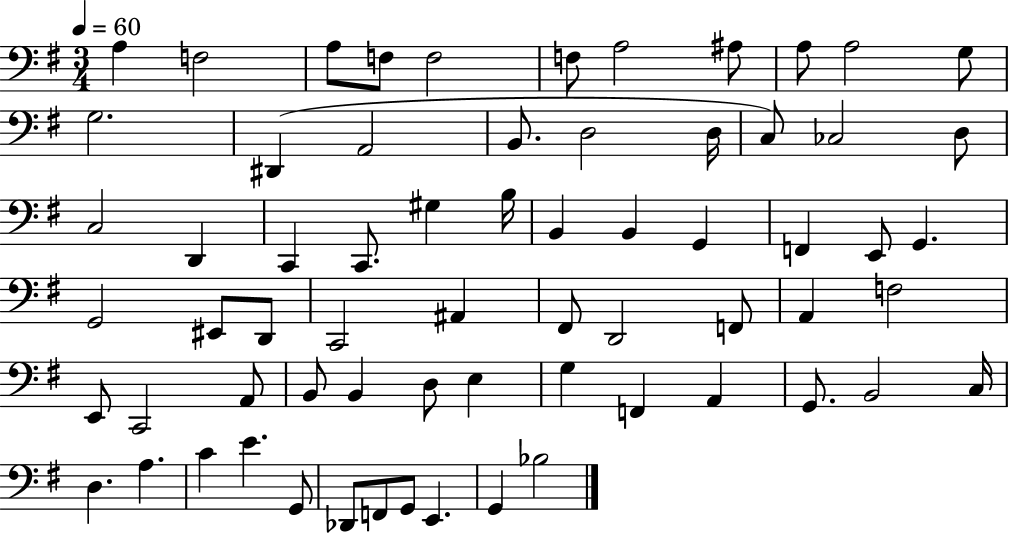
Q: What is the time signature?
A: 3/4